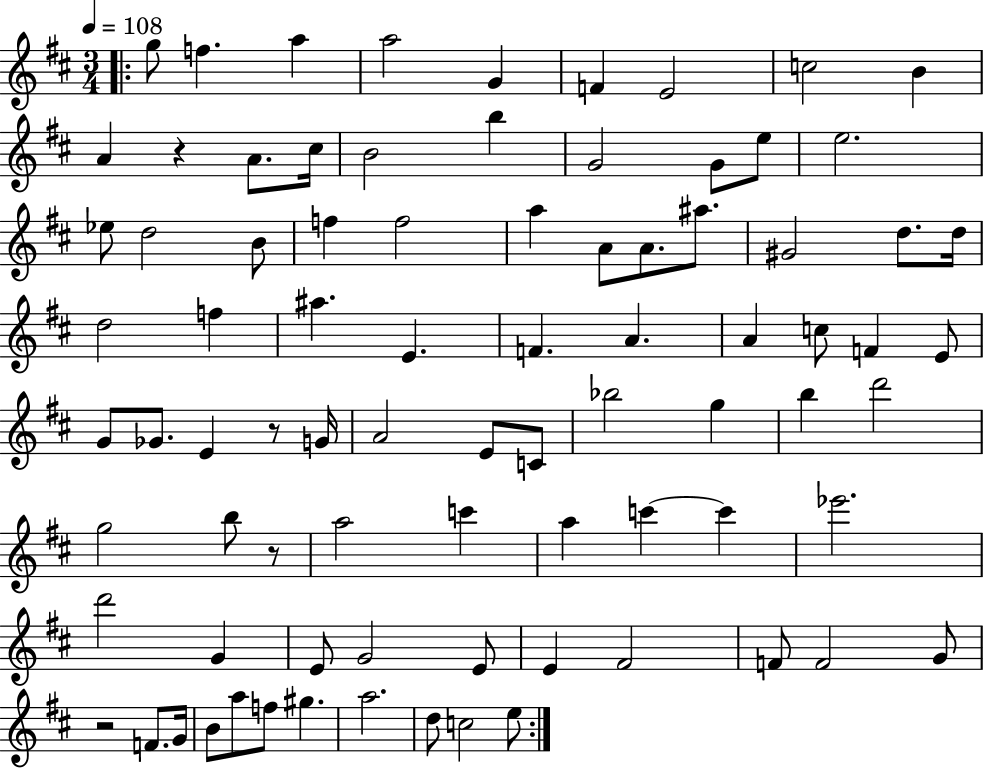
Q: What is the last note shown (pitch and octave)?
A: E5